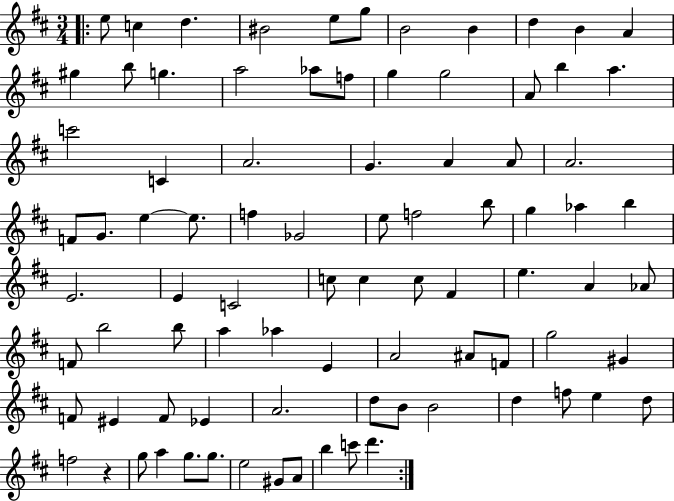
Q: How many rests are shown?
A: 1